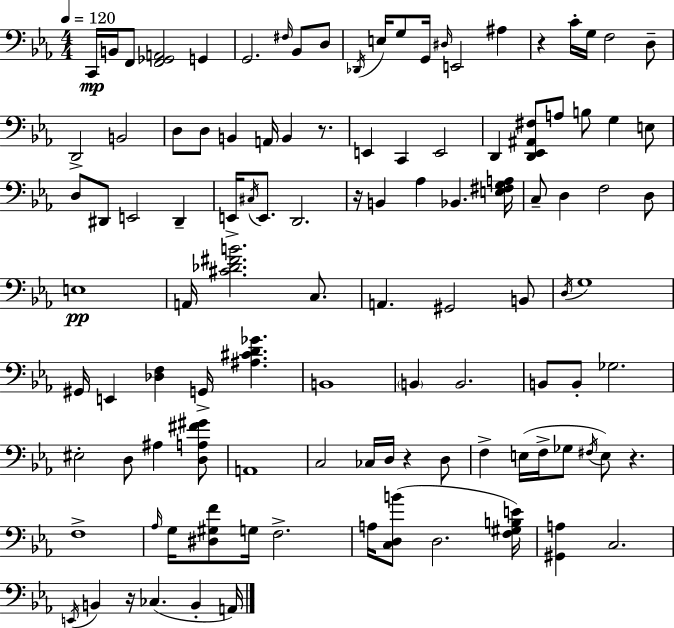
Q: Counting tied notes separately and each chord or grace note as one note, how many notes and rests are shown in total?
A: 110